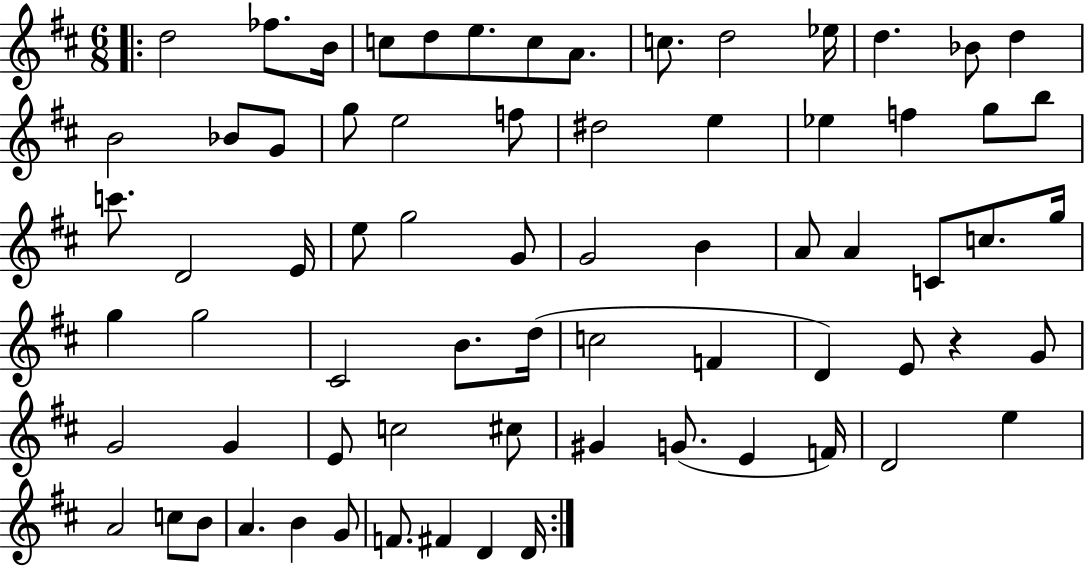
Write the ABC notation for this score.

X:1
T:
M:6/8
L:1/8
K:D
|: d4 _f3/2 B/2 | =c d e3/2 =c A3/2 | =c3/2 d4 _e/2 | d3 _B d2 |
B4 _B G | g e4 =f | ^d4 e2 | _e2 =f2 g b |
=c'3/2 D4 E/2 | e g4 G | G4 B2 | A A2 =C =c3/2 g/2 |
g2 g4 | C4 B3/2 (d/2 | =c4 =F2 | D2) E z2 G |
G4 G2 | E =c4 ^c | ^G2 (=G3/2 E2 =F/2) | D4 e2 |
A4 =c B | A3 B2 G | =F3/2 ^F2 D2 D/2 :|